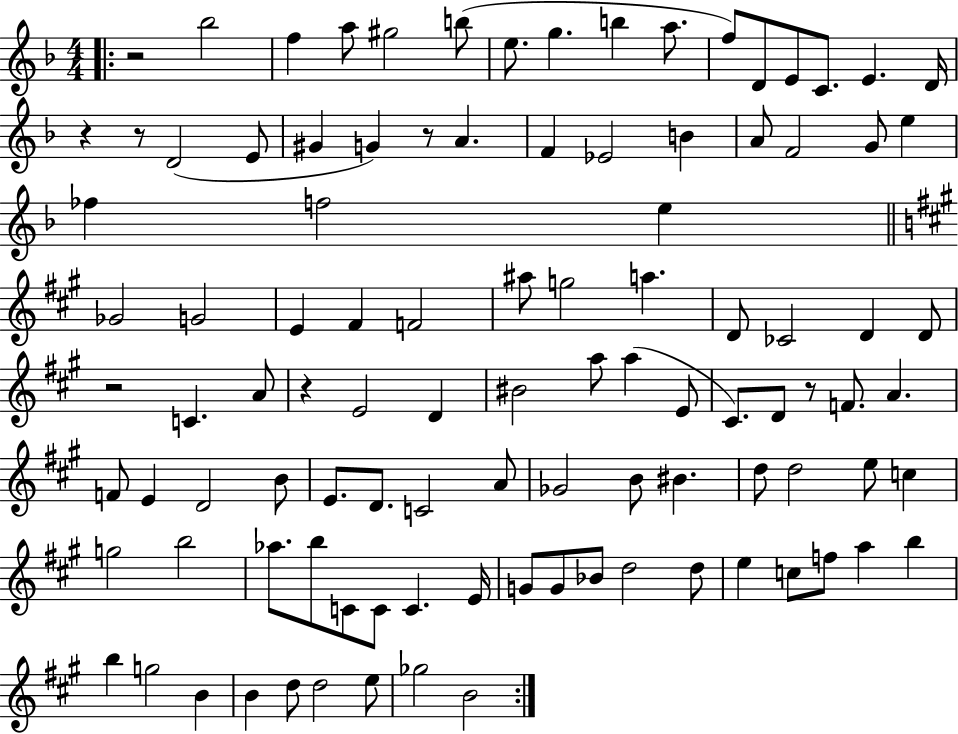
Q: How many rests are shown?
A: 7